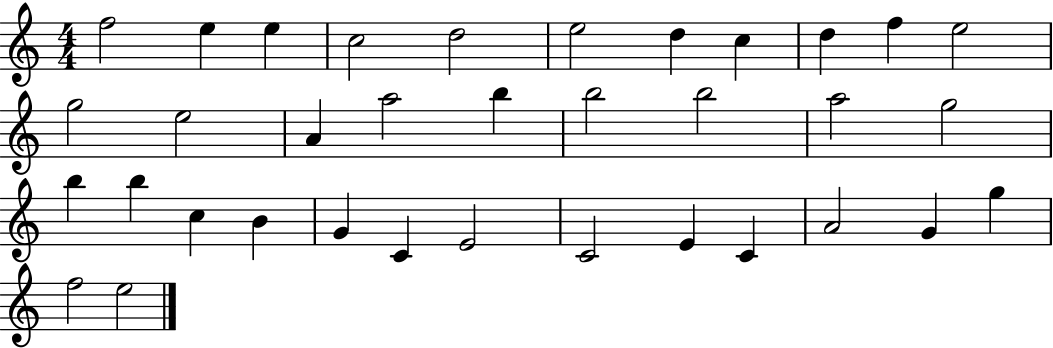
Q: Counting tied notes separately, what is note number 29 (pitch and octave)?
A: E4